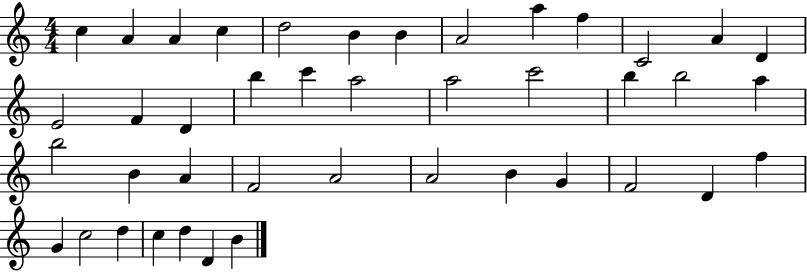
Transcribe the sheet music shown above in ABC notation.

X:1
T:
M:4/4
L:1/8
K:C
c2 A2 A2 c2 | d4 B2 B2 | A4 a2 f2 | C4 A2 D2 |
E4 F2 D2 | b2 c'2 a4 | a4 c'4 | b2 b4 a2 |
b4 B2 A2 | F4 A4 | A4 B2 G2 | F4 D2 f2 |
G2 c4 d2 | c2 d2 D2 B2 |]